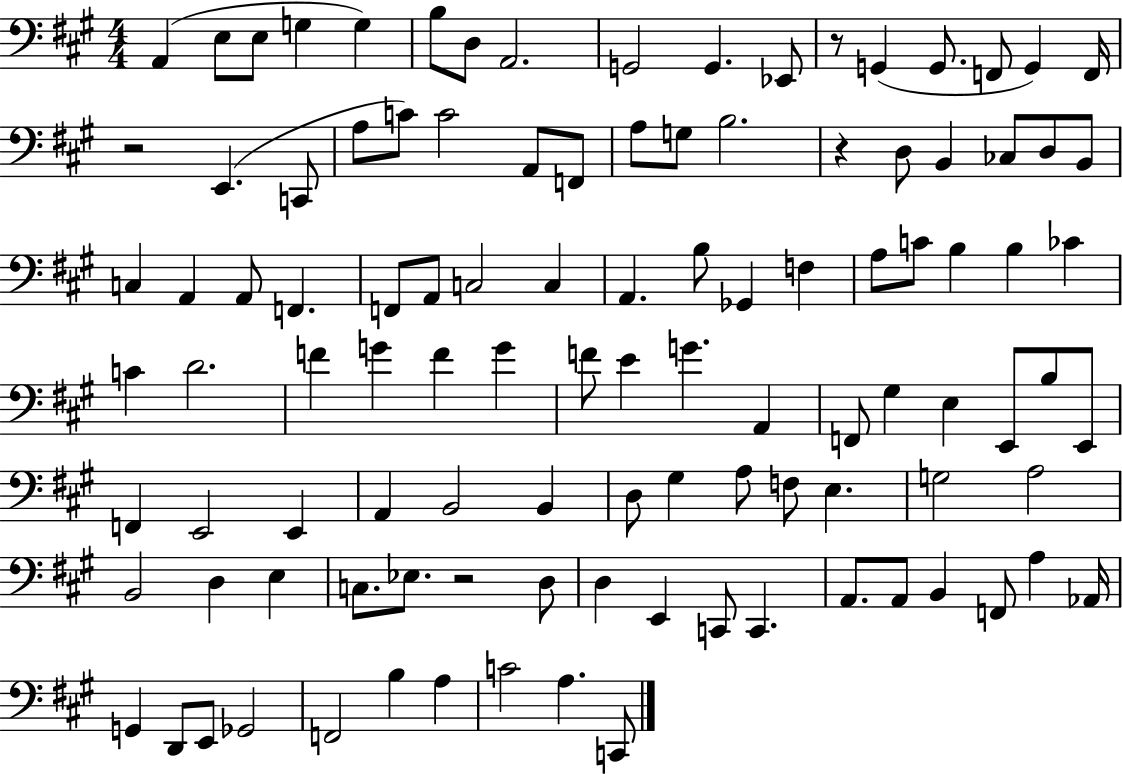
A2/q E3/e E3/e G3/q G3/q B3/e D3/e A2/h. G2/h G2/q. Eb2/e R/e G2/q G2/e. F2/e G2/q F2/s R/h E2/q. C2/e A3/e C4/e C4/h A2/e F2/e A3/e G3/e B3/h. R/q D3/e B2/q Cb3/e D3/e B2/e C3/q A2/q A2/e F2/q. F2/e A2/e C3/h C3/q A2/q. B3/e Gb2/q F3/q A3/e C4/e B3/q B3/q Cb4/q C4/q D4/h. F4/q G4/q F4/q G4/q F4/e E4/q G4/q. A2/q F2/e G#3/q E3/q E2/e B3/e E2/e F2/q E2/h E2/q A2/q B2/h B2/q D3/e G#3/q A3/e F3/e E3/q. G3/h A3/h B2/h D3/q E3/q C3/e. Eb3/e. R/h D3/e D3/q E2/q C2/e C2/q. A2/e. A2/e B2/q F2/e A3/q Ab2/s G2/q D2/e E2/e Gb2/h F2/h B3/q A3/q C4/h A3/q. C2/e